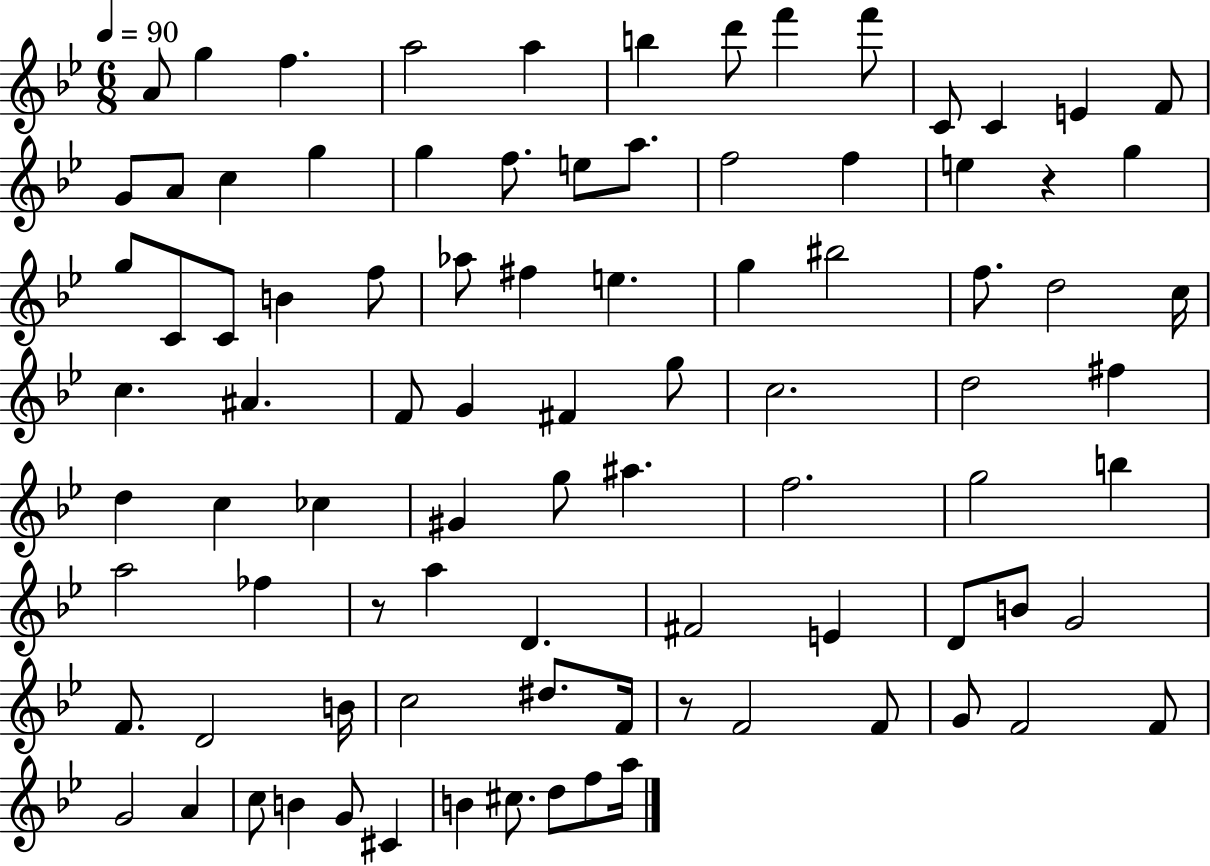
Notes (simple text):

A4/e G5/q F5/q. A5/h A5/q B5/q D6/e F6/q F6/e C4/e C4/q E4/q F4/e G4/e A4/e C5/q G5/q G5/q F5/e. E5/e A5/e. F5/h F5/q E5/q R/q G5/q G5/e C4/e C4/e B4/q F5/e Ab5/e F#5/q E5/q. G5/q B#5/h F5/e. D5/h C5/s C5/q. A#4/q. F4/e G4/q F#4/q G5/e C5/h. D5/h F#5/q D5/q C5/q Cb5/q G#4/q G5/e A#5/q. F5/h. G5/h B5/q A5/h Fb5/q R/e A5/q D4/q. F#4/h E4/q D4/e B4/e G4/h F4/e. D4/h B4/s C5/h D#5/e. F4/s R/e F4/h F4/e G4/e F4/h F4/e G4/h A4/q C5/e B4/q G4/e C#4/q B4/q C#5/e. D5/e F5/e A5/s